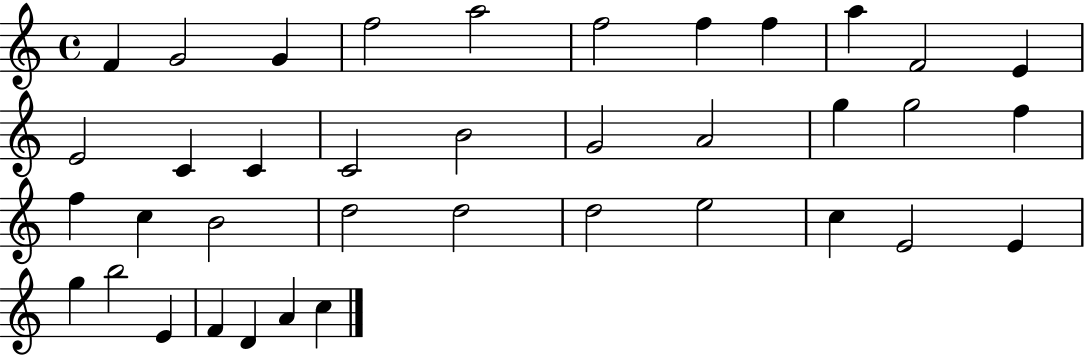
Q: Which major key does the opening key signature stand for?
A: C major